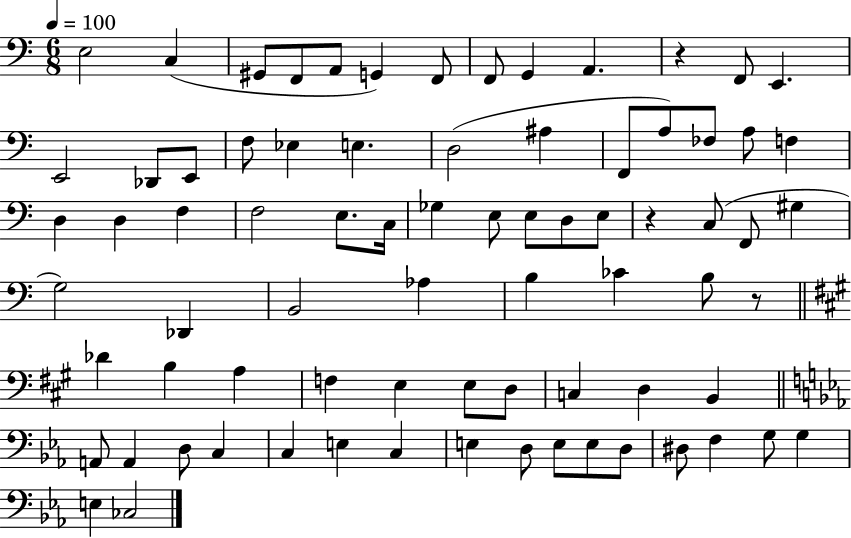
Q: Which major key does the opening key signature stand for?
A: C major